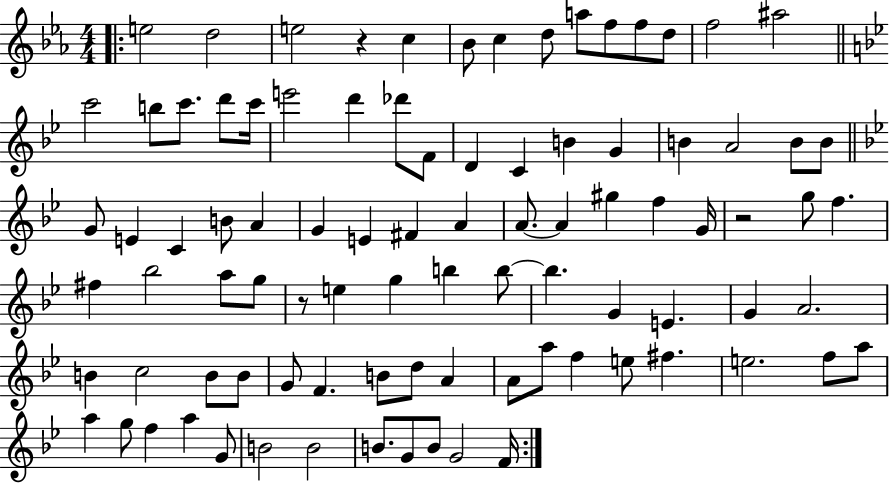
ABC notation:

X:1
T:
M:4/4
L:1/8
K:Eb
|: =e4 d4 | =e4 z2 c2 | B c2 d =a f f d | f4 ^a4 ||
K:Bb
c'4 =b c'3/2 d' c'/2 | =e'4 d'2 _d' F | D2 C2 =B2 G2 | =B2 A4 =B =B ||
K:Bb
G =E2 C2 =B A2 | G2 =E2 ^F2 A2 | A3/2- A2 ^g2 f2 =G/2 | z4 g f3 |
^f2 b4 a g | z =e2 g2 =b2 =b- | =b3 G2 =E3 | G2 A6 |
=B2 c4 =B =B | G F3 =B d A2 | A a f2 =e ^f3 | =e6 f a |
a2 g f2 a2 G | =B4 =B4 | =B3/2 G =B G4 F/2 :|